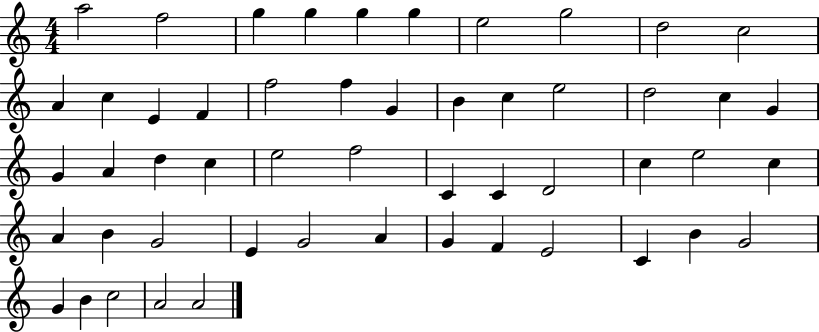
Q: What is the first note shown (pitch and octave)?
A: A5